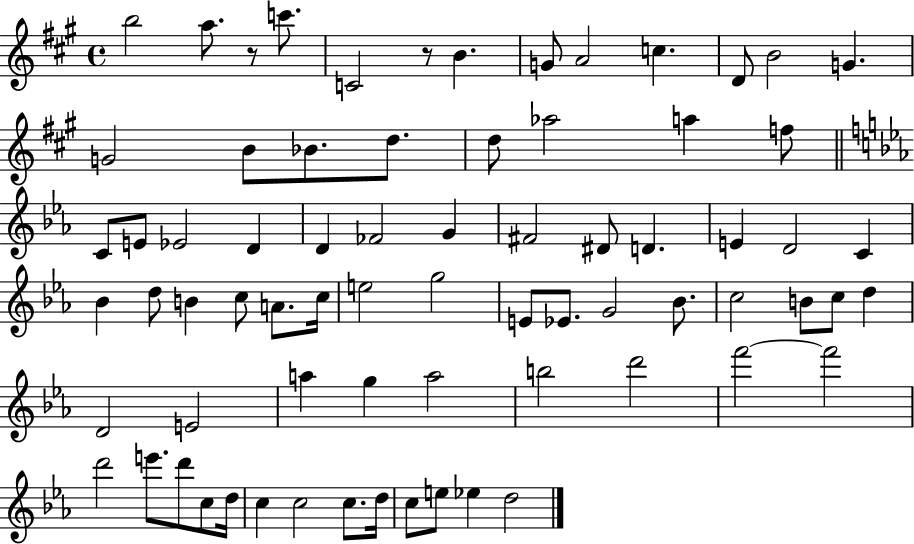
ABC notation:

X:1
T:
M:C
L:1/8
K:A
b4 a3/2 z =c'3/2 | =C4 z B3 | =G A4 =c3 | D B4 =G3 |
=G4 B _B3/2 d3/2 | d _a4 =a2 =f ||
K:Eb
C =E _E4 D2 | D2 _F4 G2 | ^F4 ^D =D3 | =E2 D4 C2 |
B2 d =B2 c =A3/2 c/2 | =e4 g4 | =E _E3/2 G4 B3/2 | c4 =B c d2 |
D4 =E4 | =a2 g2 =a4 | =b4 d'4 | f'4- f'4 |
d'4 =e'3/2 d' c d/2 | c2 c4 c3/2 d/2 | c =e _e2 d4 |]